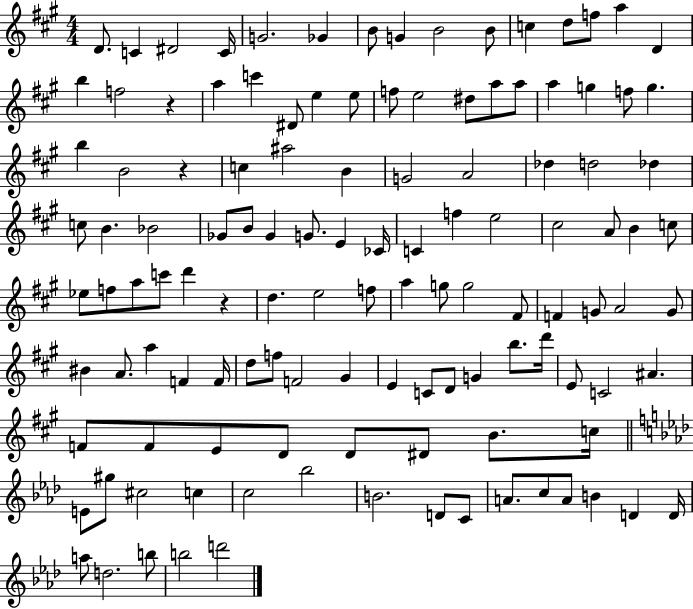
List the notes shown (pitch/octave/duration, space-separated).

D4/e. C4/q D#4/h C4/s G4/h. Gb4/q B4/e G4/q B4/h B4/e C5/q D5/e F5/e A5/q D4/q B5/q F5/h R/q A5/q C6/q D#4/e E5/q E5/e F5/e E5/h D#5/e A5/e A5/e A5/q G5/q F5/e G5/q. B5/q B4/h R/q C5/q A#5/h B4/q G4/h A4/h Db5/q D5/h Db5/q C5/e B4/q. Bb4/h Gb4/e B4/e Gb4/q G4/e. E4/q Cb4/s C4/q F5/q E5/h C#5/h A4/e B4/q C5/e Eb5/e F5/e A5/e C6/e D6/q R/q D5/q. E5/h F5/e A5/q G5/e G5/h F#4/e F4/q G4/e A4/h G4/e B#4/q A4/e. A5/q F4/q F4/s D5/e F5/e F4/h G#4/q E4/q C4/e D4/e G4/q B5/e. D6/s E4/e C4/h A#4/q. F4/e F4/e E4/e D4/e D4/e D#4/e B4/e. C5/s E4/e G#5/e C#5/h C5/q C5/h Bb5/h B4/h. D4/e C4/e A4/e. C5/e A4/e B4/q D4/q D4/s A5/e D5/h. B5/e B5/h D6/h